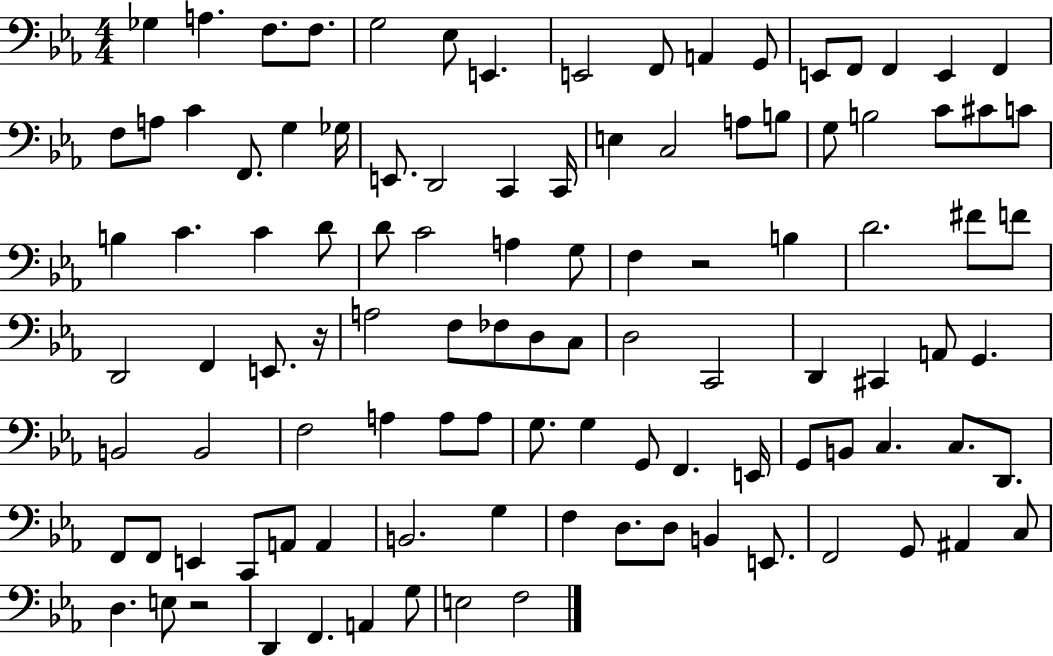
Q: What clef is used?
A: bass